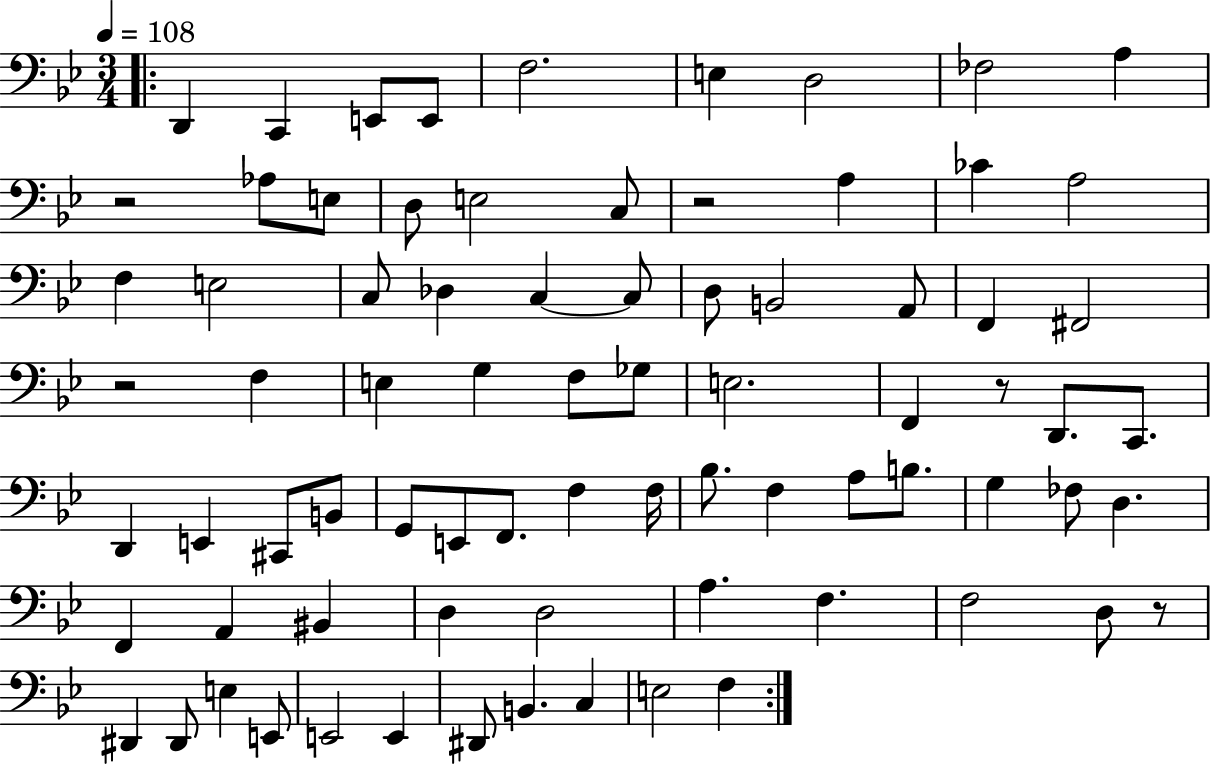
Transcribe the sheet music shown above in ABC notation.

X:1
T:
M:3/4
L:1/8
Q:1/4=108
K:Bb clef=bass
|: D,,2 C,,2 =E,, =E,, | F,6 | =E,2 D,4 | _F,4 A,2 |
z4 _A, =E, | D, =E,4 C, | z4 A,2 | _C2 A,4 |
F,2 =E,4 | C, _D,2 C,2- C, | D, =B,,4 A,, | F,,2 ^F,,4 |
z4 F,2 | =E,2 G,2 F, _G, | =E,6 | F,,2 z D,,3/2 C,,3/2 |
D,,2 =E,,2 ^C,, =B,, | G,, =E,, F,,3/2 F,2 F,/2 | B,3/2 F,2 A, =B,3/2 | G,2 _F, D,3 |
F,,2 A,,2 ^B,,2 | D,2 D,4 | A,3 F,3 | F,4 D, z |
^D,,2 ^D,, =E,2 =E,, | =E,,4 =E,,2 | ^D,, =B,,3 C,2 | =E,4 F,2 :|